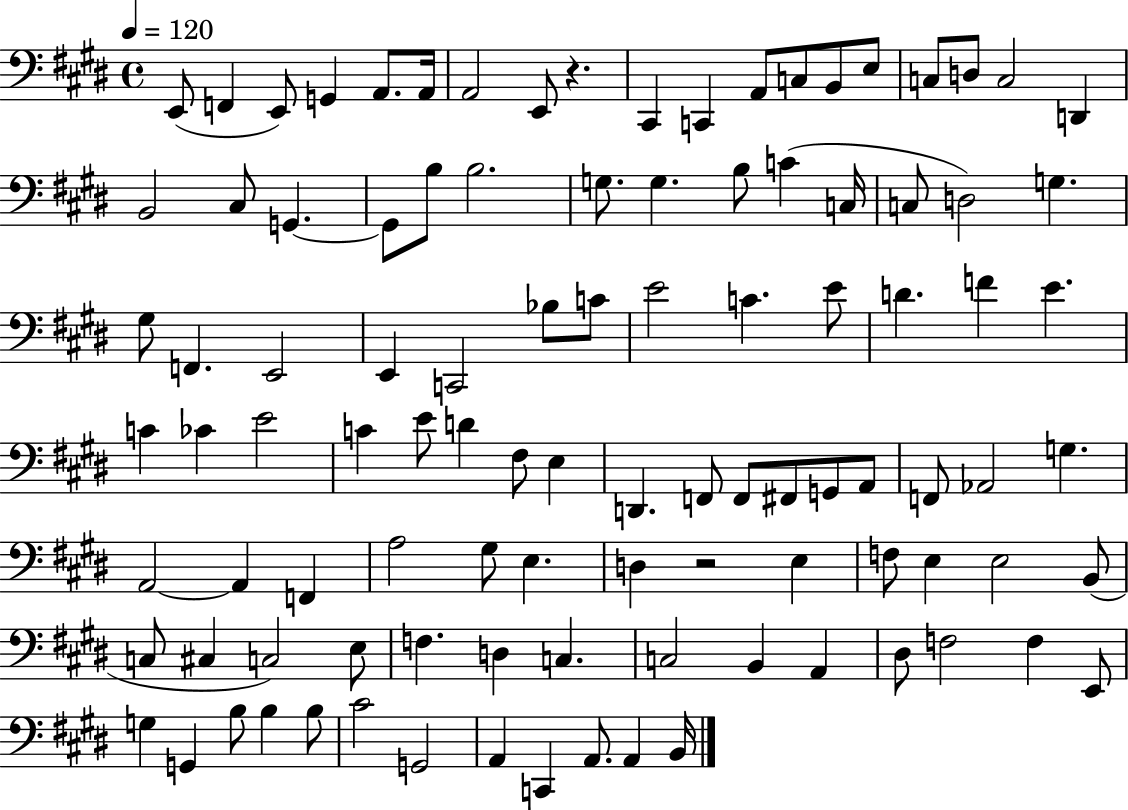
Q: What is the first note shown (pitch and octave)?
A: E2